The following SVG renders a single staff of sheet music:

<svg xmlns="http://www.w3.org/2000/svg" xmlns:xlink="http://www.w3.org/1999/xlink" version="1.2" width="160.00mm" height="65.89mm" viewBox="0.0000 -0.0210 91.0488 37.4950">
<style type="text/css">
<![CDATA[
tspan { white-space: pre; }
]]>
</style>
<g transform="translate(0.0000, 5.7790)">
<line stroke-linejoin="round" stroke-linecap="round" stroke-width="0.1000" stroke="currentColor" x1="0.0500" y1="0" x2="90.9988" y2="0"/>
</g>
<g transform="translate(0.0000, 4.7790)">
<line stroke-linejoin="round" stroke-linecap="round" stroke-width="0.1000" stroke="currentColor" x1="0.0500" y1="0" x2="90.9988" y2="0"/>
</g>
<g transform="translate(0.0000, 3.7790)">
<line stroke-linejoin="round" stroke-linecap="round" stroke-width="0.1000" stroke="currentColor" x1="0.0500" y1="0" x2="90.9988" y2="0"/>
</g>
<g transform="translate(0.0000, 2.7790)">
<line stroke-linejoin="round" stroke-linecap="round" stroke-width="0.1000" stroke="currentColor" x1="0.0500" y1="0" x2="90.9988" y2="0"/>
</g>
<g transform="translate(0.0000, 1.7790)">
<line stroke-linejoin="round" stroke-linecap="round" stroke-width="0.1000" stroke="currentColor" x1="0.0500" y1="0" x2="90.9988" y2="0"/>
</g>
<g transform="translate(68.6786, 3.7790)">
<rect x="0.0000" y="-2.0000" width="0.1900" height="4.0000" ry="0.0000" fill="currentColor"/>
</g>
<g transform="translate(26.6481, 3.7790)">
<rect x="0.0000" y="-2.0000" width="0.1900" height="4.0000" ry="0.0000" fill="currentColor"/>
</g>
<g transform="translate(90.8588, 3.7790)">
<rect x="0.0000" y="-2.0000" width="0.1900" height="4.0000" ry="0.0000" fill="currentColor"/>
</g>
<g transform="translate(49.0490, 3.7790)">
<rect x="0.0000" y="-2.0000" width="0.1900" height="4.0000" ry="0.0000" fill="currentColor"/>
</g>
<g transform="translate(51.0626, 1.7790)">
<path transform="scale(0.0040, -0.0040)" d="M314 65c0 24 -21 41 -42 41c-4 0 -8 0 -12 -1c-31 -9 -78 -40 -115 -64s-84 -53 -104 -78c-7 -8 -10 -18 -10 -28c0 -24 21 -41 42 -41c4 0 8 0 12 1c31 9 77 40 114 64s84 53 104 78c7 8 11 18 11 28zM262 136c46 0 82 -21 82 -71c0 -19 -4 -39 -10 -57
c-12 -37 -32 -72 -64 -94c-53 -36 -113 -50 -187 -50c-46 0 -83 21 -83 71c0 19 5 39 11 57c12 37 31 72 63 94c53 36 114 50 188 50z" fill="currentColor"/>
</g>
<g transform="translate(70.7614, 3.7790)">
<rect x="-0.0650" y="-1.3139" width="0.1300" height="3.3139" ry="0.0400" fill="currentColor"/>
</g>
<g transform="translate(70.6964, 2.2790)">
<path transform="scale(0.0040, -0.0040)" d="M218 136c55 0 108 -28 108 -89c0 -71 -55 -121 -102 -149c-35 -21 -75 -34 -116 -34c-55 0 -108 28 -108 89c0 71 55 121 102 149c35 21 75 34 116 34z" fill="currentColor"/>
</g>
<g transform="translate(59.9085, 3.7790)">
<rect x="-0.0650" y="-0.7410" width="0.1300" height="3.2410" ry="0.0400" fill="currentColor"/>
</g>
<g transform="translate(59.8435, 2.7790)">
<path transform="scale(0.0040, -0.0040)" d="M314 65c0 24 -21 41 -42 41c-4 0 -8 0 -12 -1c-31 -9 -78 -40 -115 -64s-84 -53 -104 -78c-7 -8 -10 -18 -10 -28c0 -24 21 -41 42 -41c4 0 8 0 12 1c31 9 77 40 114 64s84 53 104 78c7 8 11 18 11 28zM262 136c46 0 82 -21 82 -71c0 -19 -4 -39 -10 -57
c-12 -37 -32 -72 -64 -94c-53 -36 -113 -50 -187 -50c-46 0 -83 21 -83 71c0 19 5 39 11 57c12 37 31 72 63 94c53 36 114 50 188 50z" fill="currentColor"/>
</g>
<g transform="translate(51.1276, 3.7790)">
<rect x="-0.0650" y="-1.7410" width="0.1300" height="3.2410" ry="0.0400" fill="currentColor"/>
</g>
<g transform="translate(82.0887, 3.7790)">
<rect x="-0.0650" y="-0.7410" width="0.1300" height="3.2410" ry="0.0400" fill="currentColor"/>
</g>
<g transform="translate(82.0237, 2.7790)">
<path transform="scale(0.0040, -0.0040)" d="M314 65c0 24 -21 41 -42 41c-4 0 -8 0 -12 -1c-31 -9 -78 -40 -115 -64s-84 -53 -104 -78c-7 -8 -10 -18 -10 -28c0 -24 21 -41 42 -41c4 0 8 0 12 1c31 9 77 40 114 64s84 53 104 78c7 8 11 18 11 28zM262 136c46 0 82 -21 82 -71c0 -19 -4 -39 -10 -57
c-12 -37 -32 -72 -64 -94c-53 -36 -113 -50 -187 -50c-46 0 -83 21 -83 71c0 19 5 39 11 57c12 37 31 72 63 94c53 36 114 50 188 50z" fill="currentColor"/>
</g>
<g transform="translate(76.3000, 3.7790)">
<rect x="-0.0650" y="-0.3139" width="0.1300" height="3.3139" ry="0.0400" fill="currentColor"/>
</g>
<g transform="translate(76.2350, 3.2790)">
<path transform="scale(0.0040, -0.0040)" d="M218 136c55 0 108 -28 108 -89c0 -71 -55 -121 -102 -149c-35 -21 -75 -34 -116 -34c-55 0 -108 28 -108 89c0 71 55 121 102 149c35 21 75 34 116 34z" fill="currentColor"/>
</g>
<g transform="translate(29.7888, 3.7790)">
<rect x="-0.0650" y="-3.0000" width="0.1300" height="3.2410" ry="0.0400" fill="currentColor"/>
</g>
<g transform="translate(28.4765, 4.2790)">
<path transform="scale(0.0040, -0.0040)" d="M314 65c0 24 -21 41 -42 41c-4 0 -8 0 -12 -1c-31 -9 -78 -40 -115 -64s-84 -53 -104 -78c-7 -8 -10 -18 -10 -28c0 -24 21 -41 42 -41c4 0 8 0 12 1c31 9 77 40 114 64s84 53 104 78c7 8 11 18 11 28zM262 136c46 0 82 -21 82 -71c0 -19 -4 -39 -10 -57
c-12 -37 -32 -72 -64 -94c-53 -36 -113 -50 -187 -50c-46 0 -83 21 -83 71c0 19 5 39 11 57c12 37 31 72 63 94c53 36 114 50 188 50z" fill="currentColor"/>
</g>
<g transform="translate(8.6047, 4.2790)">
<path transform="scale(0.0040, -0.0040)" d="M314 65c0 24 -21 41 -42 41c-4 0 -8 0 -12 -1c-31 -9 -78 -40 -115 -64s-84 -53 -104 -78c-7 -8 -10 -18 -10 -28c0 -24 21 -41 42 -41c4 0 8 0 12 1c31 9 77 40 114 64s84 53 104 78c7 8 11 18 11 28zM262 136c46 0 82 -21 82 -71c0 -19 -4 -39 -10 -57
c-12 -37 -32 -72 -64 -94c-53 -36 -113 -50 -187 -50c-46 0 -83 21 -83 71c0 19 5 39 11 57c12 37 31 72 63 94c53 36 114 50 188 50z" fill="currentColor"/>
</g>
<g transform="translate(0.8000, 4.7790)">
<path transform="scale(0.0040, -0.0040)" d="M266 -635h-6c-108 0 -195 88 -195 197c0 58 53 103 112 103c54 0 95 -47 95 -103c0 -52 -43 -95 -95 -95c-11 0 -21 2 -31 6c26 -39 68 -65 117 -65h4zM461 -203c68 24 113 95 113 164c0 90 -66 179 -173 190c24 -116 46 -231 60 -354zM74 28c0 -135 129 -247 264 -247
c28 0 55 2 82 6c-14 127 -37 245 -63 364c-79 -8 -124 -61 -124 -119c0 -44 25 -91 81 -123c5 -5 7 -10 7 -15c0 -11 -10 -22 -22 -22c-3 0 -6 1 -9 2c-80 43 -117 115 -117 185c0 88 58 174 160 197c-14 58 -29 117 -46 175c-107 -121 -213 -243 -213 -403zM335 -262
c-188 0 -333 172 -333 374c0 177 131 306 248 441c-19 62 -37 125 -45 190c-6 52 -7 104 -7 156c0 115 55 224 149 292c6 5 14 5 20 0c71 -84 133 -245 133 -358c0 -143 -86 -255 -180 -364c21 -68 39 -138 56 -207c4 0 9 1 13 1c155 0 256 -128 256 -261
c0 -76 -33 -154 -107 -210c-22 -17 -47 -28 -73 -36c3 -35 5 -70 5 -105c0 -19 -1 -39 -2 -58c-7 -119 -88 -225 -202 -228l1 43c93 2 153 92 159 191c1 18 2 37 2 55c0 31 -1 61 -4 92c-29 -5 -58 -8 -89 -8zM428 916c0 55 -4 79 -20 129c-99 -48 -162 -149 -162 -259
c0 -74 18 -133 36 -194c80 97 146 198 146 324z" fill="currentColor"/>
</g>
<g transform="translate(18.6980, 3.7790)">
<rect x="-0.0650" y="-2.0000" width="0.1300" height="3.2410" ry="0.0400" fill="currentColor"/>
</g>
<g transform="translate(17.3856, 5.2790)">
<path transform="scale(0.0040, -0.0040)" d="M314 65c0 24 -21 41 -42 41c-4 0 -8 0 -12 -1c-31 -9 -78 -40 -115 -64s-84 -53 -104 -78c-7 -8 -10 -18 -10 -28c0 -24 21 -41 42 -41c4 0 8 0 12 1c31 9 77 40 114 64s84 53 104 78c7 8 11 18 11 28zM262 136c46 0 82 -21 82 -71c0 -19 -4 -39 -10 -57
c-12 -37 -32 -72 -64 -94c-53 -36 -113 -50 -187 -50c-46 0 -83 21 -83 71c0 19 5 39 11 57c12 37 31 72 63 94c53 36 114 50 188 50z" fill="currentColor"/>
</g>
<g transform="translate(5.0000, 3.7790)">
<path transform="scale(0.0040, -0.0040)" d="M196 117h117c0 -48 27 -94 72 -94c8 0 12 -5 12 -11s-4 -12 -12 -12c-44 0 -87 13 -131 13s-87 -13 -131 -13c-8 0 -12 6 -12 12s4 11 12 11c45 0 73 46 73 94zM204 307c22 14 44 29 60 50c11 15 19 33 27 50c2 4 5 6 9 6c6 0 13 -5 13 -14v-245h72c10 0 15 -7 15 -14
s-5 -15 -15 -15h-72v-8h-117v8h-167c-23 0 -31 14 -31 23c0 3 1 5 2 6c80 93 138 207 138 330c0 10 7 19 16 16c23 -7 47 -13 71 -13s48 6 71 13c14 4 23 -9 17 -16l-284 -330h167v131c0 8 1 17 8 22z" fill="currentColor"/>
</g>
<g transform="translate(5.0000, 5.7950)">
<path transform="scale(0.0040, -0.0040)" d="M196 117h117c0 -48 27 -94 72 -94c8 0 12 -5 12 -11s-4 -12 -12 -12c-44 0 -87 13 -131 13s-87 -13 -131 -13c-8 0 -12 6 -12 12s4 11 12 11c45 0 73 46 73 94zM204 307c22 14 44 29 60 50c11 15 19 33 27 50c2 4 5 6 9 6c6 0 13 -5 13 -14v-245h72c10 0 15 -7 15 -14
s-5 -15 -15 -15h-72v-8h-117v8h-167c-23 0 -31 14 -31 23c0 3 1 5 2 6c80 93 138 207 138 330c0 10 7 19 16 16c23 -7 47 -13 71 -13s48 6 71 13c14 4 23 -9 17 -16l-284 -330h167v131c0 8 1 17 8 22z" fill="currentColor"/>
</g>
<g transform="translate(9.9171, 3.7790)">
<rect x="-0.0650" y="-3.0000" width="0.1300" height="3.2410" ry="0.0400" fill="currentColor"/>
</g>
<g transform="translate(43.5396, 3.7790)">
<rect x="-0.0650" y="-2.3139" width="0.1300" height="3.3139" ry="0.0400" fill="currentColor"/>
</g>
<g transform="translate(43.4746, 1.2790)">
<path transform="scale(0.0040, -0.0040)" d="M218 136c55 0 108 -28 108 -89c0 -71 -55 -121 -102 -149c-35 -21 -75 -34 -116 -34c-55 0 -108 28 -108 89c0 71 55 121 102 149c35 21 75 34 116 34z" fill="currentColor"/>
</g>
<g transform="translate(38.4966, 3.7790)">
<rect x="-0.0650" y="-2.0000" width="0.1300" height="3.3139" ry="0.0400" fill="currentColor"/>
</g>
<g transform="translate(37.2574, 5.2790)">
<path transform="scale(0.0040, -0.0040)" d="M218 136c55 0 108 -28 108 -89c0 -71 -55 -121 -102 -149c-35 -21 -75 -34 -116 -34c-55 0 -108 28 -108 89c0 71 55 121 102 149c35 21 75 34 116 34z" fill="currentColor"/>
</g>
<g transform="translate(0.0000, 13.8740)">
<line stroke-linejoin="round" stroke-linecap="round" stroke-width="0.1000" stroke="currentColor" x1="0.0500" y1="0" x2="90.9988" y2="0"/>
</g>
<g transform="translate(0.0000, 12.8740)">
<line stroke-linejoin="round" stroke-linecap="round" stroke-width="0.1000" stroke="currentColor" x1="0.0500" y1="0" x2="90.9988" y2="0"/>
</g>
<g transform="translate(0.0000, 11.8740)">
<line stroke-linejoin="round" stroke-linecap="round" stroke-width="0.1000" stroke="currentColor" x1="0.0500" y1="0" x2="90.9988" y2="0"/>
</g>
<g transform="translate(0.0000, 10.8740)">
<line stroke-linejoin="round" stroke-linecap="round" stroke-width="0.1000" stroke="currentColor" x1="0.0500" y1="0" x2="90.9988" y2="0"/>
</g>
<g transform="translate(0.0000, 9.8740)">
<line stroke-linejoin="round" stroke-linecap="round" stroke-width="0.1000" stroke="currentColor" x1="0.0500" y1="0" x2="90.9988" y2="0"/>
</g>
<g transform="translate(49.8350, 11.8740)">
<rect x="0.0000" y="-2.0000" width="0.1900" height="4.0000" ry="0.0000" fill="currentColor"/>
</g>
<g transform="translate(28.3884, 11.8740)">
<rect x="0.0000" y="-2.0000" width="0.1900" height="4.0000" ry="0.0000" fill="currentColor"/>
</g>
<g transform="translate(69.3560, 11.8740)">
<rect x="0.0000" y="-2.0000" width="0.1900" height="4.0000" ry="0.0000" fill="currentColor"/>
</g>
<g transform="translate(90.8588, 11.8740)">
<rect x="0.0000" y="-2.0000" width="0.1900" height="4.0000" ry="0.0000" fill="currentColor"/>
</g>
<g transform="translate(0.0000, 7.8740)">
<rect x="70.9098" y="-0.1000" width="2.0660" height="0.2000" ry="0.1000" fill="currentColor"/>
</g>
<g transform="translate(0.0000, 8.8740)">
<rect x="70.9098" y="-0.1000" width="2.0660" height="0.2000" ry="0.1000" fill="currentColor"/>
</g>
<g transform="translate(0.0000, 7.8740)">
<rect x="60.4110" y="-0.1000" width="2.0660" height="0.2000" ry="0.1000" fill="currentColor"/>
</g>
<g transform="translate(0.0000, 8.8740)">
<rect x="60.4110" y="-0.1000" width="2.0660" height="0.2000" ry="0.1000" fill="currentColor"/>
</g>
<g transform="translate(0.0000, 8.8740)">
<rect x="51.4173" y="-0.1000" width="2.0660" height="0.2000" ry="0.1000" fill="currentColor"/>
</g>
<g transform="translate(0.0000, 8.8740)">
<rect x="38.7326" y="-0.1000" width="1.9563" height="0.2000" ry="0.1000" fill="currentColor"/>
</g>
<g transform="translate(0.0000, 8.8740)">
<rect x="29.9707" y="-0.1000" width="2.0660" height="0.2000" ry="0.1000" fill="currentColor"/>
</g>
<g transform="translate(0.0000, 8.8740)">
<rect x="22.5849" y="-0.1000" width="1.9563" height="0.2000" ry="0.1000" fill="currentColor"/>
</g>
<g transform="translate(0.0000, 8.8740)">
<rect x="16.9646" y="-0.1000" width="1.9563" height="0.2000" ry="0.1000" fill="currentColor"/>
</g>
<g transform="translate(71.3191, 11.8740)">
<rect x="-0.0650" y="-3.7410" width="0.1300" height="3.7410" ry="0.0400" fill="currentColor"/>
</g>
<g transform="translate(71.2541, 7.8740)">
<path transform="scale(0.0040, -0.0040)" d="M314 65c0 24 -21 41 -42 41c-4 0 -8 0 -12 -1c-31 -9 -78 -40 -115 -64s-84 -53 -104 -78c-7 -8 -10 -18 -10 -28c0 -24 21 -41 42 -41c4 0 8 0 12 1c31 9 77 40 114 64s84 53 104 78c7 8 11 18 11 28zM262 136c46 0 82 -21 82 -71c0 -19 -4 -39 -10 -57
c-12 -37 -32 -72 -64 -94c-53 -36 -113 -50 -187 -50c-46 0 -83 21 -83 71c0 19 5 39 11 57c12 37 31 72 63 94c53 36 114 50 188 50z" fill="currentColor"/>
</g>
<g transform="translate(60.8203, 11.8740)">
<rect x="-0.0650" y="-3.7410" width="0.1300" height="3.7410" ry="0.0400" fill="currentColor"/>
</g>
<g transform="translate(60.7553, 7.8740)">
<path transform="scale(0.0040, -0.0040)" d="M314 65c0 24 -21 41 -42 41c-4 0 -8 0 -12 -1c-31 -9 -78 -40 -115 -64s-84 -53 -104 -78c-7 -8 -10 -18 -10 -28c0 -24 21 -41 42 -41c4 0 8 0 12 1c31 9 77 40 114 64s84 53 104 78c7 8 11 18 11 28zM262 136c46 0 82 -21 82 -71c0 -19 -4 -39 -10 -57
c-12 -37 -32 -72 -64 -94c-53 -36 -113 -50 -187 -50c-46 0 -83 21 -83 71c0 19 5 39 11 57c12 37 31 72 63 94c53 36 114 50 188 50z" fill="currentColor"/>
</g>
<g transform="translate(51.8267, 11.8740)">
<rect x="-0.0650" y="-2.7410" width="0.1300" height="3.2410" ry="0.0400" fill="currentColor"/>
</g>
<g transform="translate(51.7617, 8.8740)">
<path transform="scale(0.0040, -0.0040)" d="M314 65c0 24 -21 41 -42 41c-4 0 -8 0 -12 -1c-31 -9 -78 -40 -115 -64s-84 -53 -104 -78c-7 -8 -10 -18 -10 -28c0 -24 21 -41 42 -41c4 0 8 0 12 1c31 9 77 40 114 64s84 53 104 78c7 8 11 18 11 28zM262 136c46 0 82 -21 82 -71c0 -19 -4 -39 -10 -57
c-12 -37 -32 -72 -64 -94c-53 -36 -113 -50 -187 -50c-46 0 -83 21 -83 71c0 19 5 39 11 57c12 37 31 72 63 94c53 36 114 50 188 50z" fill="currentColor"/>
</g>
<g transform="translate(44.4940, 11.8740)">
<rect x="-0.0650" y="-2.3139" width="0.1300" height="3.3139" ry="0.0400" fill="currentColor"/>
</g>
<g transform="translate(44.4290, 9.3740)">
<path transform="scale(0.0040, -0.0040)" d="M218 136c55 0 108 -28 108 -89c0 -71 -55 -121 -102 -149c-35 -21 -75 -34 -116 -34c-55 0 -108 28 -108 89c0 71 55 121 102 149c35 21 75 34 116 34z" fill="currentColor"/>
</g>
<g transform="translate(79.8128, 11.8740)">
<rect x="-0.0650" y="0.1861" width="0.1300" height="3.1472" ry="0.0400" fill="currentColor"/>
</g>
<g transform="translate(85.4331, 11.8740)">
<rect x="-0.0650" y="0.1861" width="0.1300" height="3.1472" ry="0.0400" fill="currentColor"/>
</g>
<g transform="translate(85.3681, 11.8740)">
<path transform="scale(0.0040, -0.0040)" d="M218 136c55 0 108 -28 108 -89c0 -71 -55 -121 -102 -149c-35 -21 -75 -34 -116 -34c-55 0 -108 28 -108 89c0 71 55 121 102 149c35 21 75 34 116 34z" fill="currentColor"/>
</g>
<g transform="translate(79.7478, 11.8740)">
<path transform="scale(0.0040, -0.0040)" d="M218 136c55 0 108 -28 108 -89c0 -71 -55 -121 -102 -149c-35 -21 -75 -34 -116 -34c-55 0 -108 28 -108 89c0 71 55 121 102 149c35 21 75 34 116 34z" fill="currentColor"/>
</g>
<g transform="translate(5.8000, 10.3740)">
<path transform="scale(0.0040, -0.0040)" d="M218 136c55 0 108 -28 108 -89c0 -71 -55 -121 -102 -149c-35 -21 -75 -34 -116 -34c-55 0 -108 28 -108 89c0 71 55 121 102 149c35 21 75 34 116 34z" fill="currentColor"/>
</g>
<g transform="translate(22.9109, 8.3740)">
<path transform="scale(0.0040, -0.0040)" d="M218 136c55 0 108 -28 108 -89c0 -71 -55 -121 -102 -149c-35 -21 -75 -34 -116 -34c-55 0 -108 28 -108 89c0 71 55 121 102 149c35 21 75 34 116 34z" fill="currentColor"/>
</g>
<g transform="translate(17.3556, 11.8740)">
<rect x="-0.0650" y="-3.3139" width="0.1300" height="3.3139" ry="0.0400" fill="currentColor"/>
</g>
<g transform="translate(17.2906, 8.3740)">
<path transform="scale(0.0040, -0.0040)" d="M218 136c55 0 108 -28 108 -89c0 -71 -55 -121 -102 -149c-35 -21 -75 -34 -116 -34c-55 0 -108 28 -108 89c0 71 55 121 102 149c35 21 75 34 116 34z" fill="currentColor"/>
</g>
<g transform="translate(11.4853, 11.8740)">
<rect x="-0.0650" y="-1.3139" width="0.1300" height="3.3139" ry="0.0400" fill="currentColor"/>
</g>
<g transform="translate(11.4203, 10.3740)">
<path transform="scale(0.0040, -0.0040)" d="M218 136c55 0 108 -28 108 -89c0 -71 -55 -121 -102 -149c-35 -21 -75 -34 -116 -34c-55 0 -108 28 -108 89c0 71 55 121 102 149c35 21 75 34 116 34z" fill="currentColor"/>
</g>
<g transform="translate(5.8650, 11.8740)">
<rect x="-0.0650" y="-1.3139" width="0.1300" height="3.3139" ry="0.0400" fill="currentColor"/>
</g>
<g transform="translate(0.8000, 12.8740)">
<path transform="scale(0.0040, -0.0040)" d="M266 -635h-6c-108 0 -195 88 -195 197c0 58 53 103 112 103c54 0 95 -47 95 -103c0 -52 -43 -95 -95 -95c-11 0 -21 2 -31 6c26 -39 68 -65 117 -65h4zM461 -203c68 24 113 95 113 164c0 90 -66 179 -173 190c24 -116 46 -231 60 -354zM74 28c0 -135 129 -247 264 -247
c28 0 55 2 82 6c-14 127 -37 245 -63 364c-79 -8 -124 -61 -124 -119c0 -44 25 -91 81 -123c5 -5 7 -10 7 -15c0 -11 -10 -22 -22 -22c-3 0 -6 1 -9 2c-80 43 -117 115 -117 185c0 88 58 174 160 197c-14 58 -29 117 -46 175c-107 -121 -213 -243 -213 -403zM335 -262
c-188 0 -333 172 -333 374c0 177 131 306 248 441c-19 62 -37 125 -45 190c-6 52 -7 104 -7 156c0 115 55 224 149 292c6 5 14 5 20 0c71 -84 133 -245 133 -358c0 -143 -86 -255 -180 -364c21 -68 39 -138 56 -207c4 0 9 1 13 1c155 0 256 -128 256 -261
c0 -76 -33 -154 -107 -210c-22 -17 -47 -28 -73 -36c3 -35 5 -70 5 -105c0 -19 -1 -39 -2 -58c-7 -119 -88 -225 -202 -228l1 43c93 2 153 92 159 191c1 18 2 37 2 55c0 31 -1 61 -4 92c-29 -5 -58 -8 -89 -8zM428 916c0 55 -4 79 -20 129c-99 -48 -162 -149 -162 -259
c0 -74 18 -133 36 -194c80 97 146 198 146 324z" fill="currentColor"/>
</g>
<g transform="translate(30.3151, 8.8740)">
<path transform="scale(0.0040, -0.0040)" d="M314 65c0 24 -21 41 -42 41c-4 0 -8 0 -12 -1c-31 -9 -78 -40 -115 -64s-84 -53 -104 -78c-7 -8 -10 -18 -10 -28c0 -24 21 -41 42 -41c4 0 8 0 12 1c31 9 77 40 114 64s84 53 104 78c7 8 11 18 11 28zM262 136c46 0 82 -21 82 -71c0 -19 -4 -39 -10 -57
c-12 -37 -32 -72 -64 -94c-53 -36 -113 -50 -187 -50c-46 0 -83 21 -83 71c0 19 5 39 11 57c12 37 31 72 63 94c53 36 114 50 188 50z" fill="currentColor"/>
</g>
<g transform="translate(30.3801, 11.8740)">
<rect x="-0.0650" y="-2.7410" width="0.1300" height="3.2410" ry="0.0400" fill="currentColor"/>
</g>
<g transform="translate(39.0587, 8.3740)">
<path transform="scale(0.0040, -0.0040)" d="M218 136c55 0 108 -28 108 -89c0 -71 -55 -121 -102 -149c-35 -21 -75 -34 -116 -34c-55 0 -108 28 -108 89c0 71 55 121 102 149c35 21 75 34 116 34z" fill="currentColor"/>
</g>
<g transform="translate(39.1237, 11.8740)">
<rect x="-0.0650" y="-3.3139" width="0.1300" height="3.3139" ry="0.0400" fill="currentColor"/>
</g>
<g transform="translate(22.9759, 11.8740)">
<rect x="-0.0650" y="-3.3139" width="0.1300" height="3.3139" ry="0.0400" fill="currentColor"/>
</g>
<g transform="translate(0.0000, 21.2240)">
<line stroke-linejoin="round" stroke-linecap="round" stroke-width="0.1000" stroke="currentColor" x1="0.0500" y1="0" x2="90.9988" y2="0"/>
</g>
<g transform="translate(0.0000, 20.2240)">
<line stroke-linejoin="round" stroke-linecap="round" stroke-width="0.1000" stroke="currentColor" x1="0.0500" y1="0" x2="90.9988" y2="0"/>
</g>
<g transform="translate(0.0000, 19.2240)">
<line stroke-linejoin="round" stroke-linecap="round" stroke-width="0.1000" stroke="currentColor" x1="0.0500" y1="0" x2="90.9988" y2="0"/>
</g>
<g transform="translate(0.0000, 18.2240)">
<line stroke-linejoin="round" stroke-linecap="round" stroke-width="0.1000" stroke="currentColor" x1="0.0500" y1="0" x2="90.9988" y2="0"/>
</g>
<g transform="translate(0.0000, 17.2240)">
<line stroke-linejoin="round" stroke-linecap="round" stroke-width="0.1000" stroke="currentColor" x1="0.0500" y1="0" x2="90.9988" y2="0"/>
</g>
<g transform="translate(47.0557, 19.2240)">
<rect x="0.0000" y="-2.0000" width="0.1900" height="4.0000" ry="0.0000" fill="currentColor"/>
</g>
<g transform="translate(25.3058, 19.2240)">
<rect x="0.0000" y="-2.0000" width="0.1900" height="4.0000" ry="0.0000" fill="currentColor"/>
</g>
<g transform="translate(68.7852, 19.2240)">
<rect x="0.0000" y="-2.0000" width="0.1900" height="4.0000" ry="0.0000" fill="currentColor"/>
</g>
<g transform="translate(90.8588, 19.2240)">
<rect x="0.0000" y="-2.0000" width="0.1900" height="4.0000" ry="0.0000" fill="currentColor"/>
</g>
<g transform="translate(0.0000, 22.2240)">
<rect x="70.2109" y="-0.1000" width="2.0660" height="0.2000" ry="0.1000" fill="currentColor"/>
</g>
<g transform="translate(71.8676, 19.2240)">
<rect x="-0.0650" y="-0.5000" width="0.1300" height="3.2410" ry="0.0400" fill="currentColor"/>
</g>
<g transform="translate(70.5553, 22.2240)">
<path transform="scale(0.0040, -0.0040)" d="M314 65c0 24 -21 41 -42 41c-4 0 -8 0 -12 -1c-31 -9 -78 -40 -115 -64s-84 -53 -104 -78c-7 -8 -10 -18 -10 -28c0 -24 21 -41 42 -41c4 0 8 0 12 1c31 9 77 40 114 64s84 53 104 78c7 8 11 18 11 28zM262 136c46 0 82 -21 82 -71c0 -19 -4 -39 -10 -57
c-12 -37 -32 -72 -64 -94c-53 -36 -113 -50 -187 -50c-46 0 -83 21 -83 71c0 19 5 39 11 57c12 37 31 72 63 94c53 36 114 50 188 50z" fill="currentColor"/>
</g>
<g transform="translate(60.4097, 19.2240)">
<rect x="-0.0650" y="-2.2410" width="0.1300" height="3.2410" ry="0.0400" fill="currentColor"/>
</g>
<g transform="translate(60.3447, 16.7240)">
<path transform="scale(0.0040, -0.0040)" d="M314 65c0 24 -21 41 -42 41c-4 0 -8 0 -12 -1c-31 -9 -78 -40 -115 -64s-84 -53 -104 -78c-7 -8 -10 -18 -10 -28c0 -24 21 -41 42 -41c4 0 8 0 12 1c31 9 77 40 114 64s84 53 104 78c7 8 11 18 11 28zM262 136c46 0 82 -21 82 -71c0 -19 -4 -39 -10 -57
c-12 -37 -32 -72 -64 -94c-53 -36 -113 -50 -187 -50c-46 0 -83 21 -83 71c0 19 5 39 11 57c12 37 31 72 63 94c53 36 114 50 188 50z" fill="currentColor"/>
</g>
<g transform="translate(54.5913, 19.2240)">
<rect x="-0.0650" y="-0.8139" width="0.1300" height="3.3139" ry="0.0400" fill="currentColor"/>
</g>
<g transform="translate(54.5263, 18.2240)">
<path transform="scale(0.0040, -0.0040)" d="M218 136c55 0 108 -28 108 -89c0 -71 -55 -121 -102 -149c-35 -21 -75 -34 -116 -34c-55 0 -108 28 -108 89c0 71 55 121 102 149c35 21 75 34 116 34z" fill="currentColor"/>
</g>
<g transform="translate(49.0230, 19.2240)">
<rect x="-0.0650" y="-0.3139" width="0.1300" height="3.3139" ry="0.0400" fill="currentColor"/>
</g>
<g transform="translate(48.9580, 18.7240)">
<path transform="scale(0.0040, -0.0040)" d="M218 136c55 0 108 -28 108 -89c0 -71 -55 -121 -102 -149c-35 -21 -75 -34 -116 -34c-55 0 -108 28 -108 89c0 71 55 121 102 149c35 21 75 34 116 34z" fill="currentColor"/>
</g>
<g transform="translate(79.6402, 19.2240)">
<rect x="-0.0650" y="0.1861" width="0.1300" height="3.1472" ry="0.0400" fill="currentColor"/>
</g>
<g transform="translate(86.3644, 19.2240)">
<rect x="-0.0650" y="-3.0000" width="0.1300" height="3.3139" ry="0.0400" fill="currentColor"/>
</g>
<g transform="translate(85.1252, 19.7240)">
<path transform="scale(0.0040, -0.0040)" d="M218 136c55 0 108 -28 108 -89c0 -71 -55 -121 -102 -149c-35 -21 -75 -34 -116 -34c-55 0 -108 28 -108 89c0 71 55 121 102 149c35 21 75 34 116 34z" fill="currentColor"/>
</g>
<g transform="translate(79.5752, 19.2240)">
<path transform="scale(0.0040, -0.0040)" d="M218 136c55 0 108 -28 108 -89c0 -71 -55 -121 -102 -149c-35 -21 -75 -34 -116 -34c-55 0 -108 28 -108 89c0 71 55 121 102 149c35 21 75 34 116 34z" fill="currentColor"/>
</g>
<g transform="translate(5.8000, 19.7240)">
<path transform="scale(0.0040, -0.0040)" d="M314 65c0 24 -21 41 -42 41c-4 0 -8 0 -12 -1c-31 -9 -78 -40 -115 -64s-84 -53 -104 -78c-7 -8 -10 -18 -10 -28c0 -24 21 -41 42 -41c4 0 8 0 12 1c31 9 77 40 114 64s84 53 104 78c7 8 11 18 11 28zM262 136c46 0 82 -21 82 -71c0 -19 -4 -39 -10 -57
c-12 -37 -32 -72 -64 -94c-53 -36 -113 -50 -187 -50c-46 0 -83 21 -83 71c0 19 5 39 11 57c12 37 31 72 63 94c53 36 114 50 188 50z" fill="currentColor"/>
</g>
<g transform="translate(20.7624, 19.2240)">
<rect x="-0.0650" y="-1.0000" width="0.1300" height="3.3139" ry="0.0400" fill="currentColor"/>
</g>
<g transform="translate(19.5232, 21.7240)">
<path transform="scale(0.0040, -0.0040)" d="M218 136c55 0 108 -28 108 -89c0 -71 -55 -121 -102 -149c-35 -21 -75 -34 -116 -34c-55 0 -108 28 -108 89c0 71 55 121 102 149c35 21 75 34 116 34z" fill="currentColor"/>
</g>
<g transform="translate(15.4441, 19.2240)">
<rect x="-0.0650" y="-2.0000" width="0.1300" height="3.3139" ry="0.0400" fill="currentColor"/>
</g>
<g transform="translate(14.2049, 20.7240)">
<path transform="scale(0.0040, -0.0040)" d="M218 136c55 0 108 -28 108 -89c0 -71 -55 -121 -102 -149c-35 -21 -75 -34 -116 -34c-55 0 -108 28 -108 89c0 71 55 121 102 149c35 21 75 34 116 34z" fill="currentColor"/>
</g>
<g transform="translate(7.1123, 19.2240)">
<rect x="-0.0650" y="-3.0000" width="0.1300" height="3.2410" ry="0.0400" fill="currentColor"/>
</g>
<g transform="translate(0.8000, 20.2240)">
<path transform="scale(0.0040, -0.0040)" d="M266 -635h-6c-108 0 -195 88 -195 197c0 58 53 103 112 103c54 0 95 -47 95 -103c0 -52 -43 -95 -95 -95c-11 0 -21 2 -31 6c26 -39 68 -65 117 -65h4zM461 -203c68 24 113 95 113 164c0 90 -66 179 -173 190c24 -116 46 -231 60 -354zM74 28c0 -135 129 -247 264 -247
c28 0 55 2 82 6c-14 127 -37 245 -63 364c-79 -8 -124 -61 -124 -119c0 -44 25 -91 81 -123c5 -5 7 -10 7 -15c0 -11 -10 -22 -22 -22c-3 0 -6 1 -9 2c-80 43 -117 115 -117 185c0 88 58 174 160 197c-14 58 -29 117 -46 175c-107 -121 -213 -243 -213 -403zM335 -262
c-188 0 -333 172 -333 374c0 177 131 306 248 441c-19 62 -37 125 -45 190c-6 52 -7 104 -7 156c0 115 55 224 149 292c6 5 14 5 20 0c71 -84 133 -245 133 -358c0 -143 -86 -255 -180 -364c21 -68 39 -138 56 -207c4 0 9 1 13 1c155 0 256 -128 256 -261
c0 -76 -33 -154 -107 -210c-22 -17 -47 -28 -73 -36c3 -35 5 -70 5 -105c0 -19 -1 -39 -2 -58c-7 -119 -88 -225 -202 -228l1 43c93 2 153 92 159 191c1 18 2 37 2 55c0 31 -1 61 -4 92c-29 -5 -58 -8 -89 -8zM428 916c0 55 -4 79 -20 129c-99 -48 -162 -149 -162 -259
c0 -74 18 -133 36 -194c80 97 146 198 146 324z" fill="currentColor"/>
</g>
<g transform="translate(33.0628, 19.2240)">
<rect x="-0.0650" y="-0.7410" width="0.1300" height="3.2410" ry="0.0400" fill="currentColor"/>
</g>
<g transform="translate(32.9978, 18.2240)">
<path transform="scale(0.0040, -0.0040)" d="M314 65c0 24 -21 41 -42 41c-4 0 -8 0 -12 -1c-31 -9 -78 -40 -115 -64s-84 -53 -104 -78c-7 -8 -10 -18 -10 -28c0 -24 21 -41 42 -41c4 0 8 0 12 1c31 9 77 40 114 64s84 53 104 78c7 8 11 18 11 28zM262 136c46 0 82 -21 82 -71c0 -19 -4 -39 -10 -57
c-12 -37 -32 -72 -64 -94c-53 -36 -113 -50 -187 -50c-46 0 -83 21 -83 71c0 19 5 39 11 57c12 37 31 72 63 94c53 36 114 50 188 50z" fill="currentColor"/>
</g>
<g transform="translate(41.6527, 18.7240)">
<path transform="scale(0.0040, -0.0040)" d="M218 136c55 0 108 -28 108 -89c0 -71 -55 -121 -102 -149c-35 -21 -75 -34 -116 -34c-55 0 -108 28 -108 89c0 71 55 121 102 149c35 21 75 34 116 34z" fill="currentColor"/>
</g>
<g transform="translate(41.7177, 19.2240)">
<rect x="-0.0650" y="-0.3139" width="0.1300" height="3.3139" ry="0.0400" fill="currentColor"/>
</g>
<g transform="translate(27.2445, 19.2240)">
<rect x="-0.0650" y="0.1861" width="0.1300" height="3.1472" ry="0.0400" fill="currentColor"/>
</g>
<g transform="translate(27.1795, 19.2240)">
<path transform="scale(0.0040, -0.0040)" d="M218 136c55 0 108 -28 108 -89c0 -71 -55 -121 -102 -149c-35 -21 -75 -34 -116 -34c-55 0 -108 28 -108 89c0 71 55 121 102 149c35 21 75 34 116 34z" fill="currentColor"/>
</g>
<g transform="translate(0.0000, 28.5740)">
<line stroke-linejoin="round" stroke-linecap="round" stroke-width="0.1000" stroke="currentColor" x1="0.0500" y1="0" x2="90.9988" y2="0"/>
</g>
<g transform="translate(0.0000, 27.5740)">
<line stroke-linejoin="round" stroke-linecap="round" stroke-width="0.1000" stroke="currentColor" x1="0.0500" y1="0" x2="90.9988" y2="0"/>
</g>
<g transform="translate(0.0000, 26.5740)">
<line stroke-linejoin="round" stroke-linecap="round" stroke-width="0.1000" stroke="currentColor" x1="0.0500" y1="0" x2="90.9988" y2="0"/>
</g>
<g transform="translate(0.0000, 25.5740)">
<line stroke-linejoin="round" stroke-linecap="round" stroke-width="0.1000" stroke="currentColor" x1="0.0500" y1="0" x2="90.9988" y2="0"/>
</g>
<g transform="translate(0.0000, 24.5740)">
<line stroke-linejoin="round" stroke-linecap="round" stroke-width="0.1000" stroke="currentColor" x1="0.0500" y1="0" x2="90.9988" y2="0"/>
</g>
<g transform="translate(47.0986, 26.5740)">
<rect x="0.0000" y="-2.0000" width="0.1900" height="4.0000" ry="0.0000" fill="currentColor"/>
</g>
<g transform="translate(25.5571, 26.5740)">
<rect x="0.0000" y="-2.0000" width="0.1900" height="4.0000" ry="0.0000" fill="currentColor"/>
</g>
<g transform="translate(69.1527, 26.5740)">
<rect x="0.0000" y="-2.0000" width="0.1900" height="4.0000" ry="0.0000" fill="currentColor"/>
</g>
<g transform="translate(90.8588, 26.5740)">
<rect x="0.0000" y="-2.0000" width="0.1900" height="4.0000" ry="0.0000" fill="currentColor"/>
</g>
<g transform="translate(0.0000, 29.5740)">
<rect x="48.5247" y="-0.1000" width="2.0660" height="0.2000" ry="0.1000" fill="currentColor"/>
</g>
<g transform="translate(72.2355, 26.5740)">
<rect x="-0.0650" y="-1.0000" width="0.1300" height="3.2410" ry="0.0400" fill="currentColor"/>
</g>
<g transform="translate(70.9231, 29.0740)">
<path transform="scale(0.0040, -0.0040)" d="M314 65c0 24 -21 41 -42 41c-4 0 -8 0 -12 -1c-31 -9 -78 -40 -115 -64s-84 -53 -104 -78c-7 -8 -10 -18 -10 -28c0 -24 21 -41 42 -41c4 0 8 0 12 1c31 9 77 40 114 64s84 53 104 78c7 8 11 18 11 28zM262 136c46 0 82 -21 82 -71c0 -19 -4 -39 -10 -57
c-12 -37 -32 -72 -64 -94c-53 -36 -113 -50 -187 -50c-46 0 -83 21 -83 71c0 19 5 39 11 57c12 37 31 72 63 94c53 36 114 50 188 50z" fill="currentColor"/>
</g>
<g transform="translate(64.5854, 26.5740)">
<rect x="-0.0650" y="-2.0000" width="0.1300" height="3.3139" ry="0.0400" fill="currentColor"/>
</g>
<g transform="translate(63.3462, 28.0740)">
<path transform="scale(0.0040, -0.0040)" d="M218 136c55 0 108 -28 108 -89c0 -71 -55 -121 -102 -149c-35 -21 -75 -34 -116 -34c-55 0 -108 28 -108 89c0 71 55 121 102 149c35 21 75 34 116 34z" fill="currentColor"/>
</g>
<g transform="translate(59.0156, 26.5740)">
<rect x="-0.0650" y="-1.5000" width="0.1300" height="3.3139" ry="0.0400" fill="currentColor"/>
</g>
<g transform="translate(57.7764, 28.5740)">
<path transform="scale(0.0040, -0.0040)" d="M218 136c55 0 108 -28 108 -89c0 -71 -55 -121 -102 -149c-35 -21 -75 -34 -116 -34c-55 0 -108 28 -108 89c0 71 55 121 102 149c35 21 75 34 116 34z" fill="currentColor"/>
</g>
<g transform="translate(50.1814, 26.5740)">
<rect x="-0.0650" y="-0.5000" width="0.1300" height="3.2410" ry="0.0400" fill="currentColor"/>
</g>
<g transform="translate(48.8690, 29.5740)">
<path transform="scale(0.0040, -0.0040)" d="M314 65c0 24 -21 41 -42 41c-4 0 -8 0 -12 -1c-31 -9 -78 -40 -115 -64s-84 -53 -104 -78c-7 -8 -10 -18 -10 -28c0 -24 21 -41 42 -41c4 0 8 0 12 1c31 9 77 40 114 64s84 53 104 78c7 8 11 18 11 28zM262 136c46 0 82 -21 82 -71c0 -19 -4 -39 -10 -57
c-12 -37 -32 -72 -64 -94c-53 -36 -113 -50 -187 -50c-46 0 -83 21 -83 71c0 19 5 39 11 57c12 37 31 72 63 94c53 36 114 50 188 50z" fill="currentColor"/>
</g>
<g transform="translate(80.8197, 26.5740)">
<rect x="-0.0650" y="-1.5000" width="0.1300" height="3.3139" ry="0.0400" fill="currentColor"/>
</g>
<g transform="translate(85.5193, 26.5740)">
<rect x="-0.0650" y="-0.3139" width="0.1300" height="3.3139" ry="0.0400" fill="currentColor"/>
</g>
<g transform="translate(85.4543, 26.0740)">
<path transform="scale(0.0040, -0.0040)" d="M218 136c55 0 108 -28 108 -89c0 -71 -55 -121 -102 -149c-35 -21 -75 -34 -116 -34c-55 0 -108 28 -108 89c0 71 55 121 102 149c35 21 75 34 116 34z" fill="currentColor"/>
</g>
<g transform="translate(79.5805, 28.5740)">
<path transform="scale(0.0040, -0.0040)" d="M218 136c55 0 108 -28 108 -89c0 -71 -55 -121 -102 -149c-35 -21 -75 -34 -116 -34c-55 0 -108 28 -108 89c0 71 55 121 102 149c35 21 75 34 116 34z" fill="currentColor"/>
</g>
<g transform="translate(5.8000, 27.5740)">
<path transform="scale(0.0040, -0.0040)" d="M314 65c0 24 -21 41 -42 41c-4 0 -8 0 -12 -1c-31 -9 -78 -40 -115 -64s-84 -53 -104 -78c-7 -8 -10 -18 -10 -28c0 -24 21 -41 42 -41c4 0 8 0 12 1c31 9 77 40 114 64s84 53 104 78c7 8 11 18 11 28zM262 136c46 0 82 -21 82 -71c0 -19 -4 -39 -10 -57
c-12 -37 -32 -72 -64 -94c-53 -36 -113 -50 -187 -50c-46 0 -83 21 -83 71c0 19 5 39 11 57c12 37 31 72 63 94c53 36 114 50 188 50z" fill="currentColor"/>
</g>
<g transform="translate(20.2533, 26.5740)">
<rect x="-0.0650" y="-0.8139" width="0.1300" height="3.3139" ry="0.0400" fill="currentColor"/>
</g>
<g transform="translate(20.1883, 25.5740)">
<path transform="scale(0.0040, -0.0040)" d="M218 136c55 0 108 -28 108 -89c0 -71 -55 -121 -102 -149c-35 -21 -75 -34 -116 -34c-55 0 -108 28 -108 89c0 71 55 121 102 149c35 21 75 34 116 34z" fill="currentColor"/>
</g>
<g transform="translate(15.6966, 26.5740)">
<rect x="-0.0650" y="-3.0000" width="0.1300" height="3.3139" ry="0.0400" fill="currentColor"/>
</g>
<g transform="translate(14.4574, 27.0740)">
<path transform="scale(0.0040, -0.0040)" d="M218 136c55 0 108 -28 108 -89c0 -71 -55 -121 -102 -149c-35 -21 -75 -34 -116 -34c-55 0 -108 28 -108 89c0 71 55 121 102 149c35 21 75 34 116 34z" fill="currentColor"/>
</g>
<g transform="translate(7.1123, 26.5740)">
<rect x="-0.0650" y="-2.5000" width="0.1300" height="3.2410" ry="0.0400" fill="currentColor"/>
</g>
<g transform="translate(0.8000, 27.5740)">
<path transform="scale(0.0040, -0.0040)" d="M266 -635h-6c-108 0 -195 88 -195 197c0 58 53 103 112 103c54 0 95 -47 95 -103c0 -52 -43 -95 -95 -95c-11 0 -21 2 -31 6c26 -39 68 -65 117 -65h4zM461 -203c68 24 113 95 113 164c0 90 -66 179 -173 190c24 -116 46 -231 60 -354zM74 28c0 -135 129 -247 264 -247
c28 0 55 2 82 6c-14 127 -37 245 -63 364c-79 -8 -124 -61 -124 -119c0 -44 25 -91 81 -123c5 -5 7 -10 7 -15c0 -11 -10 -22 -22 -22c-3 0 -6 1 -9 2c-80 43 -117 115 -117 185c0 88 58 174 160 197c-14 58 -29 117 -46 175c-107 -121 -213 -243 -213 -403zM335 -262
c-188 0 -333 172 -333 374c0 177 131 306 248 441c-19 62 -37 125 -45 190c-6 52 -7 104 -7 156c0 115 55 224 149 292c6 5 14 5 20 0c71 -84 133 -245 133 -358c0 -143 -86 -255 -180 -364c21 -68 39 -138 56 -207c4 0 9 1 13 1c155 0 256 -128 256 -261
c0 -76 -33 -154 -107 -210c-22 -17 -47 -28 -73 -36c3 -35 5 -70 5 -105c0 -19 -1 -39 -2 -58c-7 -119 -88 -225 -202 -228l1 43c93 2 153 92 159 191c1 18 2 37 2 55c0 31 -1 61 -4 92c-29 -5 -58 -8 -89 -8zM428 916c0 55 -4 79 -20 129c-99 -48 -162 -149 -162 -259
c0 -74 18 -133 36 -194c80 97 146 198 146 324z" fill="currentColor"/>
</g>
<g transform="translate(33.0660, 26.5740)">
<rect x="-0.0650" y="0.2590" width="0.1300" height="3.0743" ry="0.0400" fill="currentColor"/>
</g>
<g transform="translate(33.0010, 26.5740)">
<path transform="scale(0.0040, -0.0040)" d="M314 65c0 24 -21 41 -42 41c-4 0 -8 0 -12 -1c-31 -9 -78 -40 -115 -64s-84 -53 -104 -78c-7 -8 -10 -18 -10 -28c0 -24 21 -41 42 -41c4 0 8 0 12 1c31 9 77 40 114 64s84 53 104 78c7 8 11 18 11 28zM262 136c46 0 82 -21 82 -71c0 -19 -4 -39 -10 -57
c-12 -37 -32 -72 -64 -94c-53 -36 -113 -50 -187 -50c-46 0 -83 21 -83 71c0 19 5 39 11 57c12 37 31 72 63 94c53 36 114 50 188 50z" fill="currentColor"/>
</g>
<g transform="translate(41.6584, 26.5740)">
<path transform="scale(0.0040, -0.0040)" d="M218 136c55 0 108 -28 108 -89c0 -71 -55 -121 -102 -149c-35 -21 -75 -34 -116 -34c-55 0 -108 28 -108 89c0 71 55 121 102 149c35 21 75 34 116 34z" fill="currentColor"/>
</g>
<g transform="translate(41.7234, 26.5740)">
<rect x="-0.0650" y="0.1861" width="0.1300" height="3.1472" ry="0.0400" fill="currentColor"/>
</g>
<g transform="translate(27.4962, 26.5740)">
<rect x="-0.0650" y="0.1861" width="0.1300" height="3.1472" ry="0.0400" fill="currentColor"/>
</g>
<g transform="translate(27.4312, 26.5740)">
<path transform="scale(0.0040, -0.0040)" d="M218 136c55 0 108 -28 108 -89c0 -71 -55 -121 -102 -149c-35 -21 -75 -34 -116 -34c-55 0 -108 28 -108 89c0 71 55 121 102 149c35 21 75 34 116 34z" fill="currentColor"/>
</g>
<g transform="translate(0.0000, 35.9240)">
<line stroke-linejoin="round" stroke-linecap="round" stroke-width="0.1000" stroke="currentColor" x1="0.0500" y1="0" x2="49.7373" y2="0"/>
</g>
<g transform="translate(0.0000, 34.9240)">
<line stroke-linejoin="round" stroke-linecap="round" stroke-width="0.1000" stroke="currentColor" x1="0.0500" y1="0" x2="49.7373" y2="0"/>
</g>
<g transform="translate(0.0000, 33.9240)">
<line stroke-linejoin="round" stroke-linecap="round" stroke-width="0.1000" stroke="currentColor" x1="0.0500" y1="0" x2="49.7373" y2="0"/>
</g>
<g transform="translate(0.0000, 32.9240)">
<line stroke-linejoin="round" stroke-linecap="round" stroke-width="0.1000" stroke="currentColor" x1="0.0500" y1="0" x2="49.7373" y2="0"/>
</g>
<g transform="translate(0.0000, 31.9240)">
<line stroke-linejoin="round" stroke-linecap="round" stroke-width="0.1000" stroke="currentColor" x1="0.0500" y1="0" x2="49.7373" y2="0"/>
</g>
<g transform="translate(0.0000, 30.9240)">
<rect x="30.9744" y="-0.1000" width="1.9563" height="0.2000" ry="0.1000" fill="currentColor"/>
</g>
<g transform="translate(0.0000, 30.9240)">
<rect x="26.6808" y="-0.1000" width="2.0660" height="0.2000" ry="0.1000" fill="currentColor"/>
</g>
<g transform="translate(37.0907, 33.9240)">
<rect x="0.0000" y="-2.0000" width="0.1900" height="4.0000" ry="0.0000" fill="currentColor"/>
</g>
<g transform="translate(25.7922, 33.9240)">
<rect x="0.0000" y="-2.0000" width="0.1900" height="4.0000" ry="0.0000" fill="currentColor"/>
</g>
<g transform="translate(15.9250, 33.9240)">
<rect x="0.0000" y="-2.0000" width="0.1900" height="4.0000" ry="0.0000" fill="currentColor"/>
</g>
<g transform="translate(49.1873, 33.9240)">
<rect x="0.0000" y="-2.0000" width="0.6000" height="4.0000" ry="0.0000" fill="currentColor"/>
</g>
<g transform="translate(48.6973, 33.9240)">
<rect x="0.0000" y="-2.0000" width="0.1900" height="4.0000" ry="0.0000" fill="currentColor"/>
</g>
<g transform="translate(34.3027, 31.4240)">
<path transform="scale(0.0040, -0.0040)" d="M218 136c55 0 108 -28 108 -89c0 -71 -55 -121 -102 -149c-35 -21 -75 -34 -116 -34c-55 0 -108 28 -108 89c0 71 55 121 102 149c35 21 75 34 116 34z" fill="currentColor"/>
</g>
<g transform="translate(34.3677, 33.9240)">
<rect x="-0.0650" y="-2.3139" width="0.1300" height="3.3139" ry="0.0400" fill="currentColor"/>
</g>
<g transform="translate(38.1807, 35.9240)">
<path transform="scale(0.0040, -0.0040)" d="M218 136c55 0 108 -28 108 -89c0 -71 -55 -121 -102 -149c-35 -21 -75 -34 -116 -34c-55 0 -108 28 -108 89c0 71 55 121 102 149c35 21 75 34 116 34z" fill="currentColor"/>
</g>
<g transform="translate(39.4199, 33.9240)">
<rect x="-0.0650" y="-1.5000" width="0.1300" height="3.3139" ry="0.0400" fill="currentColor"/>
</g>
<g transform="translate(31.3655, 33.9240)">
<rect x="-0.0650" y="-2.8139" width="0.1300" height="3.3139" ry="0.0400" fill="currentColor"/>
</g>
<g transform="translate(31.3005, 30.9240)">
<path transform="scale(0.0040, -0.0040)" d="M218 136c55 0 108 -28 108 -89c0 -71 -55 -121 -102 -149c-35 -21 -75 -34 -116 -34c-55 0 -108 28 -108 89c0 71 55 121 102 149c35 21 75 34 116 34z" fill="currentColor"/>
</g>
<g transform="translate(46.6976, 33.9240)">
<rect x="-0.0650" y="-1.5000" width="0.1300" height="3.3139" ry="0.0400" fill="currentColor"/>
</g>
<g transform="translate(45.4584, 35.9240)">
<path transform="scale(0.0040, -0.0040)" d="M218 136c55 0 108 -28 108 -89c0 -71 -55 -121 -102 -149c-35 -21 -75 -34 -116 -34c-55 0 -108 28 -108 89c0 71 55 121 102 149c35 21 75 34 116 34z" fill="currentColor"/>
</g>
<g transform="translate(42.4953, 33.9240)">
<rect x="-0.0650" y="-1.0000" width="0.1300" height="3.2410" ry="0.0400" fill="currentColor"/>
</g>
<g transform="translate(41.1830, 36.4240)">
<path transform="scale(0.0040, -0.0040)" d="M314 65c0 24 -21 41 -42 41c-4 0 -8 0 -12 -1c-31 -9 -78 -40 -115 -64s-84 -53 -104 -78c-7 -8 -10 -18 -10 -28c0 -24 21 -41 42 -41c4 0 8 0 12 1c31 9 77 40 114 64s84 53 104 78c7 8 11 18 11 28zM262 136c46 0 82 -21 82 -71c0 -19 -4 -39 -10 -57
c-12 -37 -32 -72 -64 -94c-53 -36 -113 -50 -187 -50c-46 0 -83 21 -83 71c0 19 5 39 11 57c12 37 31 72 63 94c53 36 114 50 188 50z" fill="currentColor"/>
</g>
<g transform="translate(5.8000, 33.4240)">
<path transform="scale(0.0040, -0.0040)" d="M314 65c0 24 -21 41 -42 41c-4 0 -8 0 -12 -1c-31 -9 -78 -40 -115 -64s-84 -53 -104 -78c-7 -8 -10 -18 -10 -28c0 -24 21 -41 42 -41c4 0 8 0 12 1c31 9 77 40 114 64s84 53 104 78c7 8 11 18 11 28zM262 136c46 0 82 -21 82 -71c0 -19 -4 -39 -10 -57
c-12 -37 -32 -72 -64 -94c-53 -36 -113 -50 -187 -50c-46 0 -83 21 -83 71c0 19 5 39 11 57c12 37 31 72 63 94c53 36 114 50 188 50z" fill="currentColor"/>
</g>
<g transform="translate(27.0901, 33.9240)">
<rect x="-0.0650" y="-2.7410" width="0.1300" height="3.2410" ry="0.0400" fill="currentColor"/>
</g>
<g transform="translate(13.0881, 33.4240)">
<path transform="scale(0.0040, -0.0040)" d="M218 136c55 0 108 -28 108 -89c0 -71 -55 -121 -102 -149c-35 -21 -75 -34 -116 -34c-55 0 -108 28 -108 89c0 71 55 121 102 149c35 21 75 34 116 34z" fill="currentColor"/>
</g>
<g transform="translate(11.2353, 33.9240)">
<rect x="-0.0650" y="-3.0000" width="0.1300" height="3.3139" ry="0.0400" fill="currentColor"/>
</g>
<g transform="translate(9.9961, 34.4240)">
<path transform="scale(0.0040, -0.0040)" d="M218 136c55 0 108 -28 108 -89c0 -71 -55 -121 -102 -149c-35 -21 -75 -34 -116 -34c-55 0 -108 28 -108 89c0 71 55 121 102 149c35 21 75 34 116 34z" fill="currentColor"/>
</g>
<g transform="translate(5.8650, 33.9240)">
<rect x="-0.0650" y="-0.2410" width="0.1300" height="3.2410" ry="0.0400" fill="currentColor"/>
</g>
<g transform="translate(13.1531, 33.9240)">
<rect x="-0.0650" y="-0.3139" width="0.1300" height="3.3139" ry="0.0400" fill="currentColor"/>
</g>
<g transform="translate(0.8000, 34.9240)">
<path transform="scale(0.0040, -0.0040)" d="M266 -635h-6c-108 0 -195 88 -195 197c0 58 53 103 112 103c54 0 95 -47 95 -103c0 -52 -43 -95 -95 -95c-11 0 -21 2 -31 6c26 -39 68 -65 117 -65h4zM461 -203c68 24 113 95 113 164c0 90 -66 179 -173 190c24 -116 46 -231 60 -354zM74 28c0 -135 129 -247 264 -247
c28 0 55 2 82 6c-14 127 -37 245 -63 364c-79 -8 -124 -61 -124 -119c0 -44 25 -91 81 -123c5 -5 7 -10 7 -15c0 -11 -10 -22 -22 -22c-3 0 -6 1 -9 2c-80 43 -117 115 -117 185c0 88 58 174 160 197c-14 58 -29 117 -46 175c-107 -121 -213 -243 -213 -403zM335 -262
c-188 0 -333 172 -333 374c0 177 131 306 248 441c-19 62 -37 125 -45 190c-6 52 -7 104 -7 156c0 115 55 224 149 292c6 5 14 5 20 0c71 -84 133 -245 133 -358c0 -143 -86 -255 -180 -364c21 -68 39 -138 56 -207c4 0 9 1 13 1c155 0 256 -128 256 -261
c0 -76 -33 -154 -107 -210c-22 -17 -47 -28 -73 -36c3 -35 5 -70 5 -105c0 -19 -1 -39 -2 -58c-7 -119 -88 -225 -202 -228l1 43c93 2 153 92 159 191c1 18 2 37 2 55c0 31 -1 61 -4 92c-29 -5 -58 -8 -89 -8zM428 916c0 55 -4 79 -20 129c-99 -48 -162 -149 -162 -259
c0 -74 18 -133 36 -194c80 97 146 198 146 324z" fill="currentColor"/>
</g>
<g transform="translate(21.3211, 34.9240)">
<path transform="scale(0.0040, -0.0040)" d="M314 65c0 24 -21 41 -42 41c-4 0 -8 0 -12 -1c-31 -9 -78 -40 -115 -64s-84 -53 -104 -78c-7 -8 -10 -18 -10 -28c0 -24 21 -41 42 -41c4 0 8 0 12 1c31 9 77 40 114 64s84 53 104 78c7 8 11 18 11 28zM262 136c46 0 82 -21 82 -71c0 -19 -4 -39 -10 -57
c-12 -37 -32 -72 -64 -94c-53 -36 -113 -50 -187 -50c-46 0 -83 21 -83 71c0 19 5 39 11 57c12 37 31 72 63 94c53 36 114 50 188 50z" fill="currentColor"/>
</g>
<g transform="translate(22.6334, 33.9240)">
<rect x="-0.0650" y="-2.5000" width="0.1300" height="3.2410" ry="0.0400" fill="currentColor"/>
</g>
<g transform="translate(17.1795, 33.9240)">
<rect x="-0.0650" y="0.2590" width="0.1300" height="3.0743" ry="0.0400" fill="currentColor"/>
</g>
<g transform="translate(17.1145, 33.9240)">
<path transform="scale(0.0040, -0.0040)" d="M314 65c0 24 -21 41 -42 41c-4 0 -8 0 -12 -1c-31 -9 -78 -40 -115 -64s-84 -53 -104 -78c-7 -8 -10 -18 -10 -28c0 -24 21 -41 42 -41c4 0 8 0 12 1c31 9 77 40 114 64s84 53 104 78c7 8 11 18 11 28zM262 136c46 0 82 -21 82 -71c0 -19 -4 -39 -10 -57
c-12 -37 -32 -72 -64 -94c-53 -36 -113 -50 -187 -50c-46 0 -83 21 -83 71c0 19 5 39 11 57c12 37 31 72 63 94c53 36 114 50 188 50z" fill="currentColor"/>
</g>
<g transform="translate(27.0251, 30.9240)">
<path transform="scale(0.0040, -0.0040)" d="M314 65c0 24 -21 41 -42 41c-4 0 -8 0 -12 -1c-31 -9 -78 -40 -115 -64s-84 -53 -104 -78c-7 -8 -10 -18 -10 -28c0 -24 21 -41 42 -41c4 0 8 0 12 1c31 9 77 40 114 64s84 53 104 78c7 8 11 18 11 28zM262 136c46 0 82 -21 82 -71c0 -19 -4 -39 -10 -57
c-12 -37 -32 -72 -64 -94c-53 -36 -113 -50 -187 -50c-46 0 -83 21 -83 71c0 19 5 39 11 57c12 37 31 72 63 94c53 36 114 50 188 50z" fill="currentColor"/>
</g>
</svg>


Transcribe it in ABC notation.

X:1
T:
M:4/4
L:1/8
K:C
A4 F4 | A4 F2 g2 | f4 d4 | e2 c2 d4 |
e2 e2 b2 b2 | a4 b2 g2 | a4 c'4 | c'4 B2 B2 |
A4 F2 D2 | B2 d4 c2 | c2 d2 g4 | C4 B2 A2 |
G4 A2 d2 | B2 B4 B2 | C4 E2 F2 | D4 E2 c2 |
c4 A2 c2 | B4 G4 | a4 a2 g2 | E2 D4 E2 |]